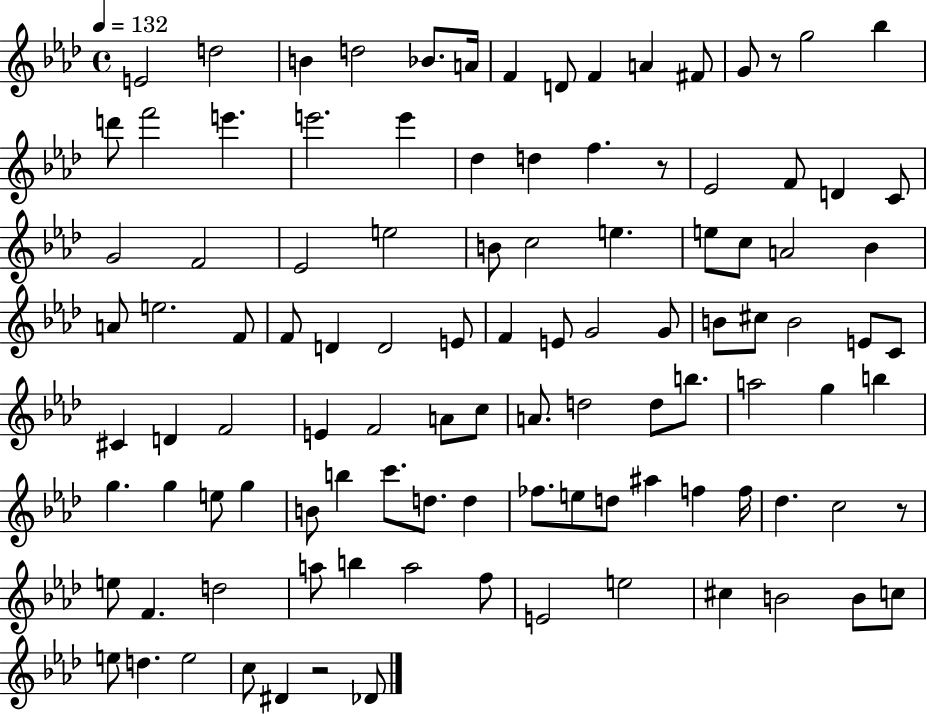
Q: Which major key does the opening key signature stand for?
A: Ab major